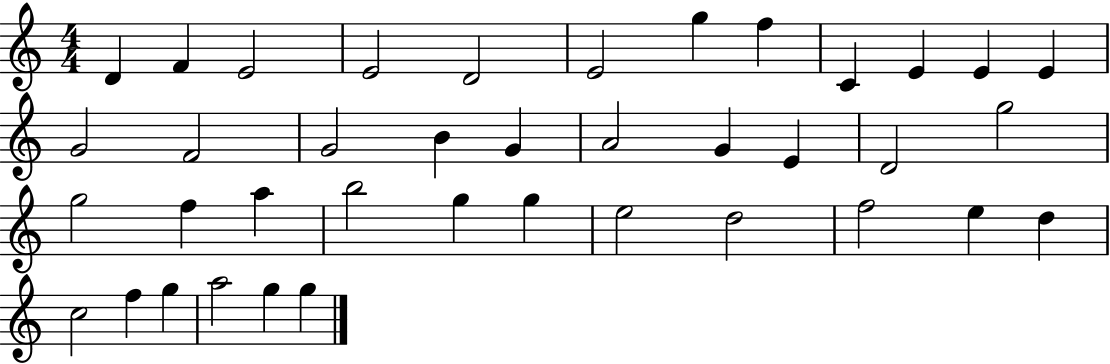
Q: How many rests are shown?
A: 0